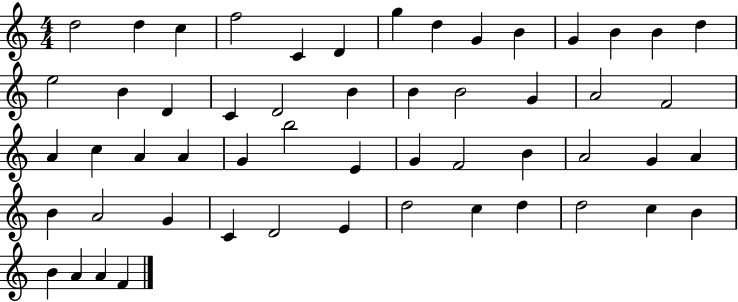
D5/h D5/q C5/q F5/h C4/q D4/q G5/q D5/q G4/q B4/q G4/q B4/q B4/q D5/q E5/h B4/q D4/q C4/q D4/h B4/q B4/q B4/h G4/q A4/h F4/h A4/q C5/q A4/q A4/q G4/q B5/h E4/q G4/q F4/h B4/q A4/h G4/q A4/q B4/q A4/h G4/q C4/q D4/h E4/q D5/h C5/q D5/q D5/h C5/q B4/q B4/q A4/q A4/q F4/q